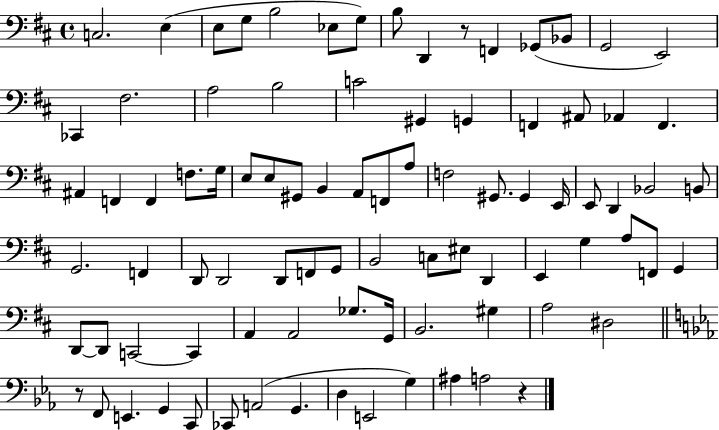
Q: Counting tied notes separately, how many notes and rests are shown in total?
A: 88